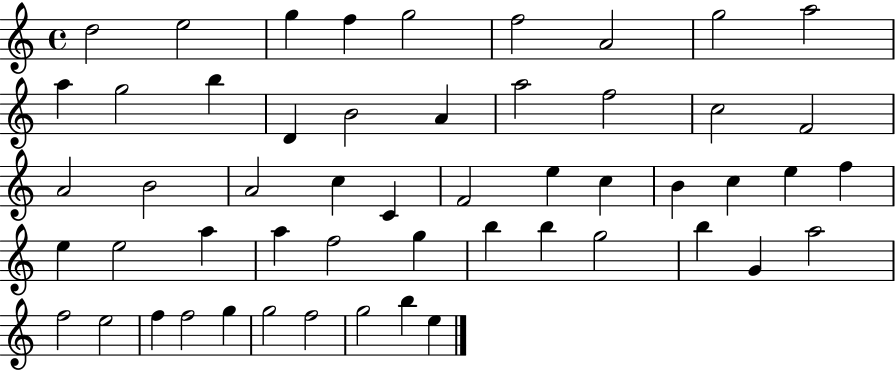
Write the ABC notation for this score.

X:1
T:
M:C
L:1/8
K:C
d4 e4 | g2 f2 g4 | f4 A4 | g4 a4 |
a2 g4 b2 | D2 B4 A2 | a4 f4 | c4 F4 |
A4 B4 | A4 c2 C2 | F4 e2 c2 | B2 c2 e2 f2 |
e2 e4 a2 | a2 f4 g2 | b2 b2 g4 | b2 G2 a4 |
f4 e4 | f2 f4 g2 | g4 f4 | g4 b2 e2 |]